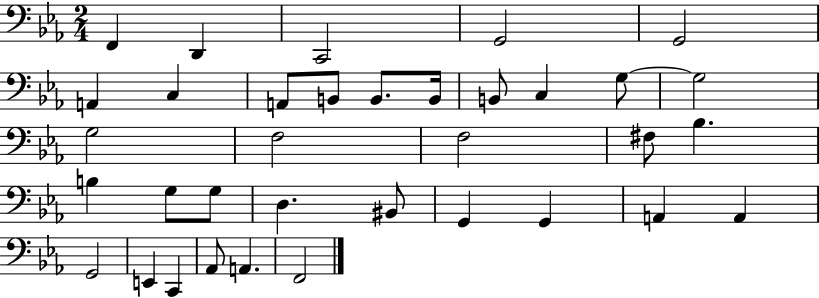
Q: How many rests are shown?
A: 0